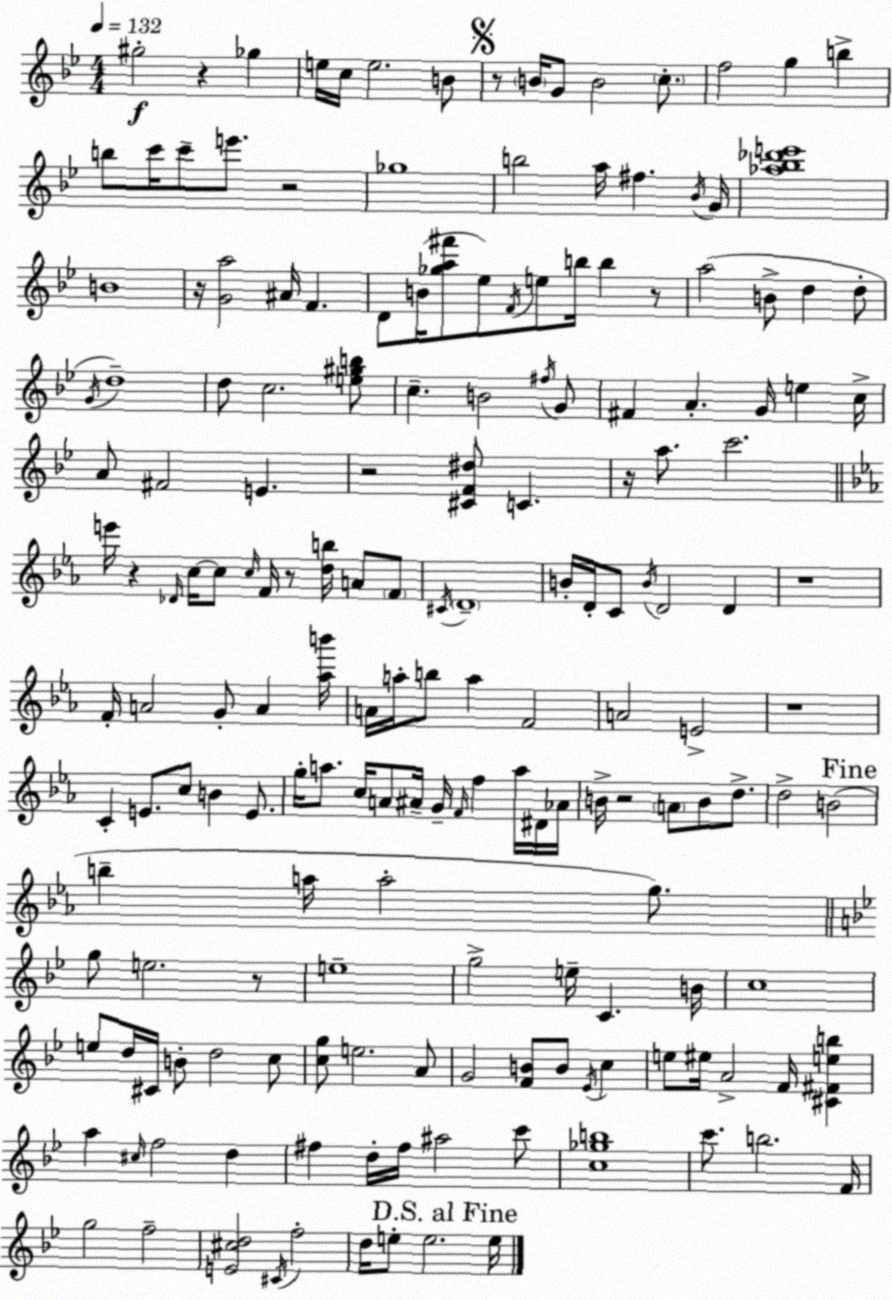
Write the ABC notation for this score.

X:1
T:
M:4/4
L:1/8
Q:1/4=132
K:Bb
!f!.^g4 z2 _g2 | =e/2 c/2 =e6 =B !segno!| z =B/2 G =B4 .c3/2 | f4 g2 !accent!=b2 |
=b c'/2 !tenuto!c' =e'3/2 z4 | _g8 | =b4 a/2 ^f3 {/_B/2} G/2 | [_ab_d'=e']8 |
=B8 | z/2 [Ga]4 ^A/2 F3 | D (=B/2 [_ga^f'] e) {/=F/2} =e =b/2 =b2 z | (a4 !accent!=B d2 .d |
{/G/2} !tenuto!d8) | d c6 [=e^g=b] | !tenuto!c3 =B4 {/^f/2} G | ^F2 .A3 G/2 =e2 !accent!c/2 |
A ^F4 =E3 | z4 [^CF^d] =C3 | z/2 a3/2 c'6 ||
K:Eb
=e'/2 z2 {_D/2} c/2- c {c/2} F/2 z [=d=b]/2 =A F | {/^C/2} !tenuto!D8 | .=B/2 .D/2 C {/=B/2} D4 D2 | z8 |
.F/2 =A4 .G =A2 [_a=b']/2 | =A/2 .=a/2 =b =a2 F4 | =A4 !accent!=E4 | z8 |
.C2 =E3/2 c =B2 =E3/2 | .g/2 =a3/2 c/2 =A !tenuto!^A/2 !tenuto!G/2 {F/2} f2 =a/2 ^D/2 _A/2 | !accent!=B/2 z4 =A =B !accent!d3/2 | !accent!d4 (=B4 "^Fine"|
!tenuto!=b2 =a/2 .=a4 g3/2) ||
K:Bb
g =e6 z | !tenuto!=e8 | !accent!g4 !tenuto!=e/2 C3 =B/2 | c8 |
=e d/2 ^C/2 .=B d4 =c | [cg] =e6 A | G4 [F=B] =B {/E/2} c2 | =e ^e/2 !accent!A4 F/2 [^C^F=e=b]2 |
a2 {^c/2} f4 d2 | ^f2 .d/2 ^f/2 ^a4 c' | [c_g=b]8 | c'3/2 =b6 F/2 |
g4 !tenuto!f4 | [=E^cd]4 {/^C/2} .f4 | d/2 .=e =e6 =e/2 "^D.S. al Fine"|]